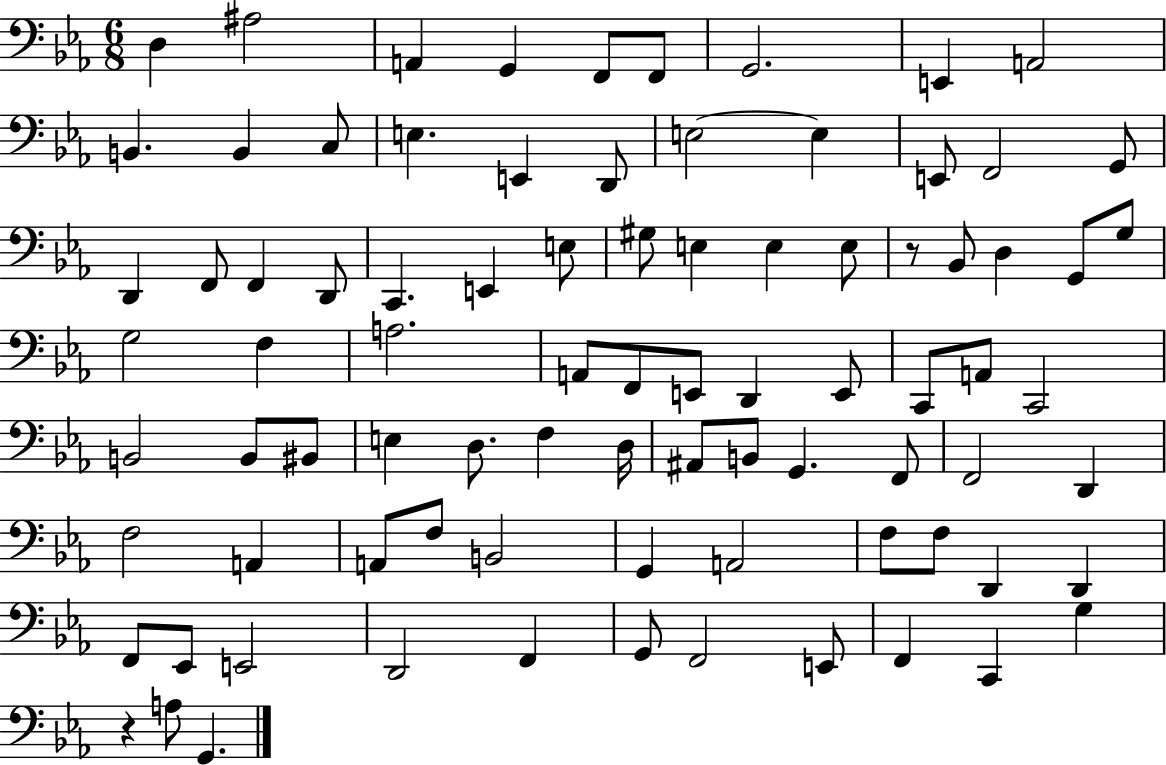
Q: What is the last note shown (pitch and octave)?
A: G2